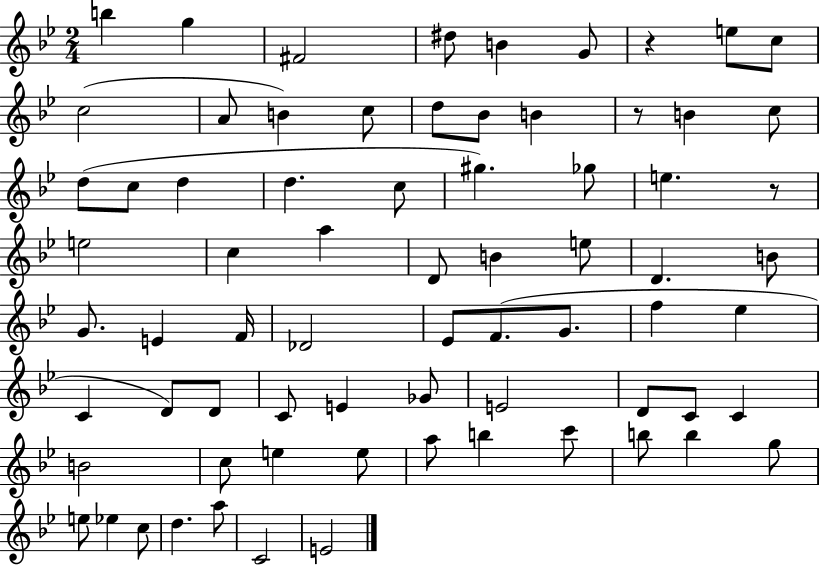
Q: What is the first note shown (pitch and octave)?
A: B5